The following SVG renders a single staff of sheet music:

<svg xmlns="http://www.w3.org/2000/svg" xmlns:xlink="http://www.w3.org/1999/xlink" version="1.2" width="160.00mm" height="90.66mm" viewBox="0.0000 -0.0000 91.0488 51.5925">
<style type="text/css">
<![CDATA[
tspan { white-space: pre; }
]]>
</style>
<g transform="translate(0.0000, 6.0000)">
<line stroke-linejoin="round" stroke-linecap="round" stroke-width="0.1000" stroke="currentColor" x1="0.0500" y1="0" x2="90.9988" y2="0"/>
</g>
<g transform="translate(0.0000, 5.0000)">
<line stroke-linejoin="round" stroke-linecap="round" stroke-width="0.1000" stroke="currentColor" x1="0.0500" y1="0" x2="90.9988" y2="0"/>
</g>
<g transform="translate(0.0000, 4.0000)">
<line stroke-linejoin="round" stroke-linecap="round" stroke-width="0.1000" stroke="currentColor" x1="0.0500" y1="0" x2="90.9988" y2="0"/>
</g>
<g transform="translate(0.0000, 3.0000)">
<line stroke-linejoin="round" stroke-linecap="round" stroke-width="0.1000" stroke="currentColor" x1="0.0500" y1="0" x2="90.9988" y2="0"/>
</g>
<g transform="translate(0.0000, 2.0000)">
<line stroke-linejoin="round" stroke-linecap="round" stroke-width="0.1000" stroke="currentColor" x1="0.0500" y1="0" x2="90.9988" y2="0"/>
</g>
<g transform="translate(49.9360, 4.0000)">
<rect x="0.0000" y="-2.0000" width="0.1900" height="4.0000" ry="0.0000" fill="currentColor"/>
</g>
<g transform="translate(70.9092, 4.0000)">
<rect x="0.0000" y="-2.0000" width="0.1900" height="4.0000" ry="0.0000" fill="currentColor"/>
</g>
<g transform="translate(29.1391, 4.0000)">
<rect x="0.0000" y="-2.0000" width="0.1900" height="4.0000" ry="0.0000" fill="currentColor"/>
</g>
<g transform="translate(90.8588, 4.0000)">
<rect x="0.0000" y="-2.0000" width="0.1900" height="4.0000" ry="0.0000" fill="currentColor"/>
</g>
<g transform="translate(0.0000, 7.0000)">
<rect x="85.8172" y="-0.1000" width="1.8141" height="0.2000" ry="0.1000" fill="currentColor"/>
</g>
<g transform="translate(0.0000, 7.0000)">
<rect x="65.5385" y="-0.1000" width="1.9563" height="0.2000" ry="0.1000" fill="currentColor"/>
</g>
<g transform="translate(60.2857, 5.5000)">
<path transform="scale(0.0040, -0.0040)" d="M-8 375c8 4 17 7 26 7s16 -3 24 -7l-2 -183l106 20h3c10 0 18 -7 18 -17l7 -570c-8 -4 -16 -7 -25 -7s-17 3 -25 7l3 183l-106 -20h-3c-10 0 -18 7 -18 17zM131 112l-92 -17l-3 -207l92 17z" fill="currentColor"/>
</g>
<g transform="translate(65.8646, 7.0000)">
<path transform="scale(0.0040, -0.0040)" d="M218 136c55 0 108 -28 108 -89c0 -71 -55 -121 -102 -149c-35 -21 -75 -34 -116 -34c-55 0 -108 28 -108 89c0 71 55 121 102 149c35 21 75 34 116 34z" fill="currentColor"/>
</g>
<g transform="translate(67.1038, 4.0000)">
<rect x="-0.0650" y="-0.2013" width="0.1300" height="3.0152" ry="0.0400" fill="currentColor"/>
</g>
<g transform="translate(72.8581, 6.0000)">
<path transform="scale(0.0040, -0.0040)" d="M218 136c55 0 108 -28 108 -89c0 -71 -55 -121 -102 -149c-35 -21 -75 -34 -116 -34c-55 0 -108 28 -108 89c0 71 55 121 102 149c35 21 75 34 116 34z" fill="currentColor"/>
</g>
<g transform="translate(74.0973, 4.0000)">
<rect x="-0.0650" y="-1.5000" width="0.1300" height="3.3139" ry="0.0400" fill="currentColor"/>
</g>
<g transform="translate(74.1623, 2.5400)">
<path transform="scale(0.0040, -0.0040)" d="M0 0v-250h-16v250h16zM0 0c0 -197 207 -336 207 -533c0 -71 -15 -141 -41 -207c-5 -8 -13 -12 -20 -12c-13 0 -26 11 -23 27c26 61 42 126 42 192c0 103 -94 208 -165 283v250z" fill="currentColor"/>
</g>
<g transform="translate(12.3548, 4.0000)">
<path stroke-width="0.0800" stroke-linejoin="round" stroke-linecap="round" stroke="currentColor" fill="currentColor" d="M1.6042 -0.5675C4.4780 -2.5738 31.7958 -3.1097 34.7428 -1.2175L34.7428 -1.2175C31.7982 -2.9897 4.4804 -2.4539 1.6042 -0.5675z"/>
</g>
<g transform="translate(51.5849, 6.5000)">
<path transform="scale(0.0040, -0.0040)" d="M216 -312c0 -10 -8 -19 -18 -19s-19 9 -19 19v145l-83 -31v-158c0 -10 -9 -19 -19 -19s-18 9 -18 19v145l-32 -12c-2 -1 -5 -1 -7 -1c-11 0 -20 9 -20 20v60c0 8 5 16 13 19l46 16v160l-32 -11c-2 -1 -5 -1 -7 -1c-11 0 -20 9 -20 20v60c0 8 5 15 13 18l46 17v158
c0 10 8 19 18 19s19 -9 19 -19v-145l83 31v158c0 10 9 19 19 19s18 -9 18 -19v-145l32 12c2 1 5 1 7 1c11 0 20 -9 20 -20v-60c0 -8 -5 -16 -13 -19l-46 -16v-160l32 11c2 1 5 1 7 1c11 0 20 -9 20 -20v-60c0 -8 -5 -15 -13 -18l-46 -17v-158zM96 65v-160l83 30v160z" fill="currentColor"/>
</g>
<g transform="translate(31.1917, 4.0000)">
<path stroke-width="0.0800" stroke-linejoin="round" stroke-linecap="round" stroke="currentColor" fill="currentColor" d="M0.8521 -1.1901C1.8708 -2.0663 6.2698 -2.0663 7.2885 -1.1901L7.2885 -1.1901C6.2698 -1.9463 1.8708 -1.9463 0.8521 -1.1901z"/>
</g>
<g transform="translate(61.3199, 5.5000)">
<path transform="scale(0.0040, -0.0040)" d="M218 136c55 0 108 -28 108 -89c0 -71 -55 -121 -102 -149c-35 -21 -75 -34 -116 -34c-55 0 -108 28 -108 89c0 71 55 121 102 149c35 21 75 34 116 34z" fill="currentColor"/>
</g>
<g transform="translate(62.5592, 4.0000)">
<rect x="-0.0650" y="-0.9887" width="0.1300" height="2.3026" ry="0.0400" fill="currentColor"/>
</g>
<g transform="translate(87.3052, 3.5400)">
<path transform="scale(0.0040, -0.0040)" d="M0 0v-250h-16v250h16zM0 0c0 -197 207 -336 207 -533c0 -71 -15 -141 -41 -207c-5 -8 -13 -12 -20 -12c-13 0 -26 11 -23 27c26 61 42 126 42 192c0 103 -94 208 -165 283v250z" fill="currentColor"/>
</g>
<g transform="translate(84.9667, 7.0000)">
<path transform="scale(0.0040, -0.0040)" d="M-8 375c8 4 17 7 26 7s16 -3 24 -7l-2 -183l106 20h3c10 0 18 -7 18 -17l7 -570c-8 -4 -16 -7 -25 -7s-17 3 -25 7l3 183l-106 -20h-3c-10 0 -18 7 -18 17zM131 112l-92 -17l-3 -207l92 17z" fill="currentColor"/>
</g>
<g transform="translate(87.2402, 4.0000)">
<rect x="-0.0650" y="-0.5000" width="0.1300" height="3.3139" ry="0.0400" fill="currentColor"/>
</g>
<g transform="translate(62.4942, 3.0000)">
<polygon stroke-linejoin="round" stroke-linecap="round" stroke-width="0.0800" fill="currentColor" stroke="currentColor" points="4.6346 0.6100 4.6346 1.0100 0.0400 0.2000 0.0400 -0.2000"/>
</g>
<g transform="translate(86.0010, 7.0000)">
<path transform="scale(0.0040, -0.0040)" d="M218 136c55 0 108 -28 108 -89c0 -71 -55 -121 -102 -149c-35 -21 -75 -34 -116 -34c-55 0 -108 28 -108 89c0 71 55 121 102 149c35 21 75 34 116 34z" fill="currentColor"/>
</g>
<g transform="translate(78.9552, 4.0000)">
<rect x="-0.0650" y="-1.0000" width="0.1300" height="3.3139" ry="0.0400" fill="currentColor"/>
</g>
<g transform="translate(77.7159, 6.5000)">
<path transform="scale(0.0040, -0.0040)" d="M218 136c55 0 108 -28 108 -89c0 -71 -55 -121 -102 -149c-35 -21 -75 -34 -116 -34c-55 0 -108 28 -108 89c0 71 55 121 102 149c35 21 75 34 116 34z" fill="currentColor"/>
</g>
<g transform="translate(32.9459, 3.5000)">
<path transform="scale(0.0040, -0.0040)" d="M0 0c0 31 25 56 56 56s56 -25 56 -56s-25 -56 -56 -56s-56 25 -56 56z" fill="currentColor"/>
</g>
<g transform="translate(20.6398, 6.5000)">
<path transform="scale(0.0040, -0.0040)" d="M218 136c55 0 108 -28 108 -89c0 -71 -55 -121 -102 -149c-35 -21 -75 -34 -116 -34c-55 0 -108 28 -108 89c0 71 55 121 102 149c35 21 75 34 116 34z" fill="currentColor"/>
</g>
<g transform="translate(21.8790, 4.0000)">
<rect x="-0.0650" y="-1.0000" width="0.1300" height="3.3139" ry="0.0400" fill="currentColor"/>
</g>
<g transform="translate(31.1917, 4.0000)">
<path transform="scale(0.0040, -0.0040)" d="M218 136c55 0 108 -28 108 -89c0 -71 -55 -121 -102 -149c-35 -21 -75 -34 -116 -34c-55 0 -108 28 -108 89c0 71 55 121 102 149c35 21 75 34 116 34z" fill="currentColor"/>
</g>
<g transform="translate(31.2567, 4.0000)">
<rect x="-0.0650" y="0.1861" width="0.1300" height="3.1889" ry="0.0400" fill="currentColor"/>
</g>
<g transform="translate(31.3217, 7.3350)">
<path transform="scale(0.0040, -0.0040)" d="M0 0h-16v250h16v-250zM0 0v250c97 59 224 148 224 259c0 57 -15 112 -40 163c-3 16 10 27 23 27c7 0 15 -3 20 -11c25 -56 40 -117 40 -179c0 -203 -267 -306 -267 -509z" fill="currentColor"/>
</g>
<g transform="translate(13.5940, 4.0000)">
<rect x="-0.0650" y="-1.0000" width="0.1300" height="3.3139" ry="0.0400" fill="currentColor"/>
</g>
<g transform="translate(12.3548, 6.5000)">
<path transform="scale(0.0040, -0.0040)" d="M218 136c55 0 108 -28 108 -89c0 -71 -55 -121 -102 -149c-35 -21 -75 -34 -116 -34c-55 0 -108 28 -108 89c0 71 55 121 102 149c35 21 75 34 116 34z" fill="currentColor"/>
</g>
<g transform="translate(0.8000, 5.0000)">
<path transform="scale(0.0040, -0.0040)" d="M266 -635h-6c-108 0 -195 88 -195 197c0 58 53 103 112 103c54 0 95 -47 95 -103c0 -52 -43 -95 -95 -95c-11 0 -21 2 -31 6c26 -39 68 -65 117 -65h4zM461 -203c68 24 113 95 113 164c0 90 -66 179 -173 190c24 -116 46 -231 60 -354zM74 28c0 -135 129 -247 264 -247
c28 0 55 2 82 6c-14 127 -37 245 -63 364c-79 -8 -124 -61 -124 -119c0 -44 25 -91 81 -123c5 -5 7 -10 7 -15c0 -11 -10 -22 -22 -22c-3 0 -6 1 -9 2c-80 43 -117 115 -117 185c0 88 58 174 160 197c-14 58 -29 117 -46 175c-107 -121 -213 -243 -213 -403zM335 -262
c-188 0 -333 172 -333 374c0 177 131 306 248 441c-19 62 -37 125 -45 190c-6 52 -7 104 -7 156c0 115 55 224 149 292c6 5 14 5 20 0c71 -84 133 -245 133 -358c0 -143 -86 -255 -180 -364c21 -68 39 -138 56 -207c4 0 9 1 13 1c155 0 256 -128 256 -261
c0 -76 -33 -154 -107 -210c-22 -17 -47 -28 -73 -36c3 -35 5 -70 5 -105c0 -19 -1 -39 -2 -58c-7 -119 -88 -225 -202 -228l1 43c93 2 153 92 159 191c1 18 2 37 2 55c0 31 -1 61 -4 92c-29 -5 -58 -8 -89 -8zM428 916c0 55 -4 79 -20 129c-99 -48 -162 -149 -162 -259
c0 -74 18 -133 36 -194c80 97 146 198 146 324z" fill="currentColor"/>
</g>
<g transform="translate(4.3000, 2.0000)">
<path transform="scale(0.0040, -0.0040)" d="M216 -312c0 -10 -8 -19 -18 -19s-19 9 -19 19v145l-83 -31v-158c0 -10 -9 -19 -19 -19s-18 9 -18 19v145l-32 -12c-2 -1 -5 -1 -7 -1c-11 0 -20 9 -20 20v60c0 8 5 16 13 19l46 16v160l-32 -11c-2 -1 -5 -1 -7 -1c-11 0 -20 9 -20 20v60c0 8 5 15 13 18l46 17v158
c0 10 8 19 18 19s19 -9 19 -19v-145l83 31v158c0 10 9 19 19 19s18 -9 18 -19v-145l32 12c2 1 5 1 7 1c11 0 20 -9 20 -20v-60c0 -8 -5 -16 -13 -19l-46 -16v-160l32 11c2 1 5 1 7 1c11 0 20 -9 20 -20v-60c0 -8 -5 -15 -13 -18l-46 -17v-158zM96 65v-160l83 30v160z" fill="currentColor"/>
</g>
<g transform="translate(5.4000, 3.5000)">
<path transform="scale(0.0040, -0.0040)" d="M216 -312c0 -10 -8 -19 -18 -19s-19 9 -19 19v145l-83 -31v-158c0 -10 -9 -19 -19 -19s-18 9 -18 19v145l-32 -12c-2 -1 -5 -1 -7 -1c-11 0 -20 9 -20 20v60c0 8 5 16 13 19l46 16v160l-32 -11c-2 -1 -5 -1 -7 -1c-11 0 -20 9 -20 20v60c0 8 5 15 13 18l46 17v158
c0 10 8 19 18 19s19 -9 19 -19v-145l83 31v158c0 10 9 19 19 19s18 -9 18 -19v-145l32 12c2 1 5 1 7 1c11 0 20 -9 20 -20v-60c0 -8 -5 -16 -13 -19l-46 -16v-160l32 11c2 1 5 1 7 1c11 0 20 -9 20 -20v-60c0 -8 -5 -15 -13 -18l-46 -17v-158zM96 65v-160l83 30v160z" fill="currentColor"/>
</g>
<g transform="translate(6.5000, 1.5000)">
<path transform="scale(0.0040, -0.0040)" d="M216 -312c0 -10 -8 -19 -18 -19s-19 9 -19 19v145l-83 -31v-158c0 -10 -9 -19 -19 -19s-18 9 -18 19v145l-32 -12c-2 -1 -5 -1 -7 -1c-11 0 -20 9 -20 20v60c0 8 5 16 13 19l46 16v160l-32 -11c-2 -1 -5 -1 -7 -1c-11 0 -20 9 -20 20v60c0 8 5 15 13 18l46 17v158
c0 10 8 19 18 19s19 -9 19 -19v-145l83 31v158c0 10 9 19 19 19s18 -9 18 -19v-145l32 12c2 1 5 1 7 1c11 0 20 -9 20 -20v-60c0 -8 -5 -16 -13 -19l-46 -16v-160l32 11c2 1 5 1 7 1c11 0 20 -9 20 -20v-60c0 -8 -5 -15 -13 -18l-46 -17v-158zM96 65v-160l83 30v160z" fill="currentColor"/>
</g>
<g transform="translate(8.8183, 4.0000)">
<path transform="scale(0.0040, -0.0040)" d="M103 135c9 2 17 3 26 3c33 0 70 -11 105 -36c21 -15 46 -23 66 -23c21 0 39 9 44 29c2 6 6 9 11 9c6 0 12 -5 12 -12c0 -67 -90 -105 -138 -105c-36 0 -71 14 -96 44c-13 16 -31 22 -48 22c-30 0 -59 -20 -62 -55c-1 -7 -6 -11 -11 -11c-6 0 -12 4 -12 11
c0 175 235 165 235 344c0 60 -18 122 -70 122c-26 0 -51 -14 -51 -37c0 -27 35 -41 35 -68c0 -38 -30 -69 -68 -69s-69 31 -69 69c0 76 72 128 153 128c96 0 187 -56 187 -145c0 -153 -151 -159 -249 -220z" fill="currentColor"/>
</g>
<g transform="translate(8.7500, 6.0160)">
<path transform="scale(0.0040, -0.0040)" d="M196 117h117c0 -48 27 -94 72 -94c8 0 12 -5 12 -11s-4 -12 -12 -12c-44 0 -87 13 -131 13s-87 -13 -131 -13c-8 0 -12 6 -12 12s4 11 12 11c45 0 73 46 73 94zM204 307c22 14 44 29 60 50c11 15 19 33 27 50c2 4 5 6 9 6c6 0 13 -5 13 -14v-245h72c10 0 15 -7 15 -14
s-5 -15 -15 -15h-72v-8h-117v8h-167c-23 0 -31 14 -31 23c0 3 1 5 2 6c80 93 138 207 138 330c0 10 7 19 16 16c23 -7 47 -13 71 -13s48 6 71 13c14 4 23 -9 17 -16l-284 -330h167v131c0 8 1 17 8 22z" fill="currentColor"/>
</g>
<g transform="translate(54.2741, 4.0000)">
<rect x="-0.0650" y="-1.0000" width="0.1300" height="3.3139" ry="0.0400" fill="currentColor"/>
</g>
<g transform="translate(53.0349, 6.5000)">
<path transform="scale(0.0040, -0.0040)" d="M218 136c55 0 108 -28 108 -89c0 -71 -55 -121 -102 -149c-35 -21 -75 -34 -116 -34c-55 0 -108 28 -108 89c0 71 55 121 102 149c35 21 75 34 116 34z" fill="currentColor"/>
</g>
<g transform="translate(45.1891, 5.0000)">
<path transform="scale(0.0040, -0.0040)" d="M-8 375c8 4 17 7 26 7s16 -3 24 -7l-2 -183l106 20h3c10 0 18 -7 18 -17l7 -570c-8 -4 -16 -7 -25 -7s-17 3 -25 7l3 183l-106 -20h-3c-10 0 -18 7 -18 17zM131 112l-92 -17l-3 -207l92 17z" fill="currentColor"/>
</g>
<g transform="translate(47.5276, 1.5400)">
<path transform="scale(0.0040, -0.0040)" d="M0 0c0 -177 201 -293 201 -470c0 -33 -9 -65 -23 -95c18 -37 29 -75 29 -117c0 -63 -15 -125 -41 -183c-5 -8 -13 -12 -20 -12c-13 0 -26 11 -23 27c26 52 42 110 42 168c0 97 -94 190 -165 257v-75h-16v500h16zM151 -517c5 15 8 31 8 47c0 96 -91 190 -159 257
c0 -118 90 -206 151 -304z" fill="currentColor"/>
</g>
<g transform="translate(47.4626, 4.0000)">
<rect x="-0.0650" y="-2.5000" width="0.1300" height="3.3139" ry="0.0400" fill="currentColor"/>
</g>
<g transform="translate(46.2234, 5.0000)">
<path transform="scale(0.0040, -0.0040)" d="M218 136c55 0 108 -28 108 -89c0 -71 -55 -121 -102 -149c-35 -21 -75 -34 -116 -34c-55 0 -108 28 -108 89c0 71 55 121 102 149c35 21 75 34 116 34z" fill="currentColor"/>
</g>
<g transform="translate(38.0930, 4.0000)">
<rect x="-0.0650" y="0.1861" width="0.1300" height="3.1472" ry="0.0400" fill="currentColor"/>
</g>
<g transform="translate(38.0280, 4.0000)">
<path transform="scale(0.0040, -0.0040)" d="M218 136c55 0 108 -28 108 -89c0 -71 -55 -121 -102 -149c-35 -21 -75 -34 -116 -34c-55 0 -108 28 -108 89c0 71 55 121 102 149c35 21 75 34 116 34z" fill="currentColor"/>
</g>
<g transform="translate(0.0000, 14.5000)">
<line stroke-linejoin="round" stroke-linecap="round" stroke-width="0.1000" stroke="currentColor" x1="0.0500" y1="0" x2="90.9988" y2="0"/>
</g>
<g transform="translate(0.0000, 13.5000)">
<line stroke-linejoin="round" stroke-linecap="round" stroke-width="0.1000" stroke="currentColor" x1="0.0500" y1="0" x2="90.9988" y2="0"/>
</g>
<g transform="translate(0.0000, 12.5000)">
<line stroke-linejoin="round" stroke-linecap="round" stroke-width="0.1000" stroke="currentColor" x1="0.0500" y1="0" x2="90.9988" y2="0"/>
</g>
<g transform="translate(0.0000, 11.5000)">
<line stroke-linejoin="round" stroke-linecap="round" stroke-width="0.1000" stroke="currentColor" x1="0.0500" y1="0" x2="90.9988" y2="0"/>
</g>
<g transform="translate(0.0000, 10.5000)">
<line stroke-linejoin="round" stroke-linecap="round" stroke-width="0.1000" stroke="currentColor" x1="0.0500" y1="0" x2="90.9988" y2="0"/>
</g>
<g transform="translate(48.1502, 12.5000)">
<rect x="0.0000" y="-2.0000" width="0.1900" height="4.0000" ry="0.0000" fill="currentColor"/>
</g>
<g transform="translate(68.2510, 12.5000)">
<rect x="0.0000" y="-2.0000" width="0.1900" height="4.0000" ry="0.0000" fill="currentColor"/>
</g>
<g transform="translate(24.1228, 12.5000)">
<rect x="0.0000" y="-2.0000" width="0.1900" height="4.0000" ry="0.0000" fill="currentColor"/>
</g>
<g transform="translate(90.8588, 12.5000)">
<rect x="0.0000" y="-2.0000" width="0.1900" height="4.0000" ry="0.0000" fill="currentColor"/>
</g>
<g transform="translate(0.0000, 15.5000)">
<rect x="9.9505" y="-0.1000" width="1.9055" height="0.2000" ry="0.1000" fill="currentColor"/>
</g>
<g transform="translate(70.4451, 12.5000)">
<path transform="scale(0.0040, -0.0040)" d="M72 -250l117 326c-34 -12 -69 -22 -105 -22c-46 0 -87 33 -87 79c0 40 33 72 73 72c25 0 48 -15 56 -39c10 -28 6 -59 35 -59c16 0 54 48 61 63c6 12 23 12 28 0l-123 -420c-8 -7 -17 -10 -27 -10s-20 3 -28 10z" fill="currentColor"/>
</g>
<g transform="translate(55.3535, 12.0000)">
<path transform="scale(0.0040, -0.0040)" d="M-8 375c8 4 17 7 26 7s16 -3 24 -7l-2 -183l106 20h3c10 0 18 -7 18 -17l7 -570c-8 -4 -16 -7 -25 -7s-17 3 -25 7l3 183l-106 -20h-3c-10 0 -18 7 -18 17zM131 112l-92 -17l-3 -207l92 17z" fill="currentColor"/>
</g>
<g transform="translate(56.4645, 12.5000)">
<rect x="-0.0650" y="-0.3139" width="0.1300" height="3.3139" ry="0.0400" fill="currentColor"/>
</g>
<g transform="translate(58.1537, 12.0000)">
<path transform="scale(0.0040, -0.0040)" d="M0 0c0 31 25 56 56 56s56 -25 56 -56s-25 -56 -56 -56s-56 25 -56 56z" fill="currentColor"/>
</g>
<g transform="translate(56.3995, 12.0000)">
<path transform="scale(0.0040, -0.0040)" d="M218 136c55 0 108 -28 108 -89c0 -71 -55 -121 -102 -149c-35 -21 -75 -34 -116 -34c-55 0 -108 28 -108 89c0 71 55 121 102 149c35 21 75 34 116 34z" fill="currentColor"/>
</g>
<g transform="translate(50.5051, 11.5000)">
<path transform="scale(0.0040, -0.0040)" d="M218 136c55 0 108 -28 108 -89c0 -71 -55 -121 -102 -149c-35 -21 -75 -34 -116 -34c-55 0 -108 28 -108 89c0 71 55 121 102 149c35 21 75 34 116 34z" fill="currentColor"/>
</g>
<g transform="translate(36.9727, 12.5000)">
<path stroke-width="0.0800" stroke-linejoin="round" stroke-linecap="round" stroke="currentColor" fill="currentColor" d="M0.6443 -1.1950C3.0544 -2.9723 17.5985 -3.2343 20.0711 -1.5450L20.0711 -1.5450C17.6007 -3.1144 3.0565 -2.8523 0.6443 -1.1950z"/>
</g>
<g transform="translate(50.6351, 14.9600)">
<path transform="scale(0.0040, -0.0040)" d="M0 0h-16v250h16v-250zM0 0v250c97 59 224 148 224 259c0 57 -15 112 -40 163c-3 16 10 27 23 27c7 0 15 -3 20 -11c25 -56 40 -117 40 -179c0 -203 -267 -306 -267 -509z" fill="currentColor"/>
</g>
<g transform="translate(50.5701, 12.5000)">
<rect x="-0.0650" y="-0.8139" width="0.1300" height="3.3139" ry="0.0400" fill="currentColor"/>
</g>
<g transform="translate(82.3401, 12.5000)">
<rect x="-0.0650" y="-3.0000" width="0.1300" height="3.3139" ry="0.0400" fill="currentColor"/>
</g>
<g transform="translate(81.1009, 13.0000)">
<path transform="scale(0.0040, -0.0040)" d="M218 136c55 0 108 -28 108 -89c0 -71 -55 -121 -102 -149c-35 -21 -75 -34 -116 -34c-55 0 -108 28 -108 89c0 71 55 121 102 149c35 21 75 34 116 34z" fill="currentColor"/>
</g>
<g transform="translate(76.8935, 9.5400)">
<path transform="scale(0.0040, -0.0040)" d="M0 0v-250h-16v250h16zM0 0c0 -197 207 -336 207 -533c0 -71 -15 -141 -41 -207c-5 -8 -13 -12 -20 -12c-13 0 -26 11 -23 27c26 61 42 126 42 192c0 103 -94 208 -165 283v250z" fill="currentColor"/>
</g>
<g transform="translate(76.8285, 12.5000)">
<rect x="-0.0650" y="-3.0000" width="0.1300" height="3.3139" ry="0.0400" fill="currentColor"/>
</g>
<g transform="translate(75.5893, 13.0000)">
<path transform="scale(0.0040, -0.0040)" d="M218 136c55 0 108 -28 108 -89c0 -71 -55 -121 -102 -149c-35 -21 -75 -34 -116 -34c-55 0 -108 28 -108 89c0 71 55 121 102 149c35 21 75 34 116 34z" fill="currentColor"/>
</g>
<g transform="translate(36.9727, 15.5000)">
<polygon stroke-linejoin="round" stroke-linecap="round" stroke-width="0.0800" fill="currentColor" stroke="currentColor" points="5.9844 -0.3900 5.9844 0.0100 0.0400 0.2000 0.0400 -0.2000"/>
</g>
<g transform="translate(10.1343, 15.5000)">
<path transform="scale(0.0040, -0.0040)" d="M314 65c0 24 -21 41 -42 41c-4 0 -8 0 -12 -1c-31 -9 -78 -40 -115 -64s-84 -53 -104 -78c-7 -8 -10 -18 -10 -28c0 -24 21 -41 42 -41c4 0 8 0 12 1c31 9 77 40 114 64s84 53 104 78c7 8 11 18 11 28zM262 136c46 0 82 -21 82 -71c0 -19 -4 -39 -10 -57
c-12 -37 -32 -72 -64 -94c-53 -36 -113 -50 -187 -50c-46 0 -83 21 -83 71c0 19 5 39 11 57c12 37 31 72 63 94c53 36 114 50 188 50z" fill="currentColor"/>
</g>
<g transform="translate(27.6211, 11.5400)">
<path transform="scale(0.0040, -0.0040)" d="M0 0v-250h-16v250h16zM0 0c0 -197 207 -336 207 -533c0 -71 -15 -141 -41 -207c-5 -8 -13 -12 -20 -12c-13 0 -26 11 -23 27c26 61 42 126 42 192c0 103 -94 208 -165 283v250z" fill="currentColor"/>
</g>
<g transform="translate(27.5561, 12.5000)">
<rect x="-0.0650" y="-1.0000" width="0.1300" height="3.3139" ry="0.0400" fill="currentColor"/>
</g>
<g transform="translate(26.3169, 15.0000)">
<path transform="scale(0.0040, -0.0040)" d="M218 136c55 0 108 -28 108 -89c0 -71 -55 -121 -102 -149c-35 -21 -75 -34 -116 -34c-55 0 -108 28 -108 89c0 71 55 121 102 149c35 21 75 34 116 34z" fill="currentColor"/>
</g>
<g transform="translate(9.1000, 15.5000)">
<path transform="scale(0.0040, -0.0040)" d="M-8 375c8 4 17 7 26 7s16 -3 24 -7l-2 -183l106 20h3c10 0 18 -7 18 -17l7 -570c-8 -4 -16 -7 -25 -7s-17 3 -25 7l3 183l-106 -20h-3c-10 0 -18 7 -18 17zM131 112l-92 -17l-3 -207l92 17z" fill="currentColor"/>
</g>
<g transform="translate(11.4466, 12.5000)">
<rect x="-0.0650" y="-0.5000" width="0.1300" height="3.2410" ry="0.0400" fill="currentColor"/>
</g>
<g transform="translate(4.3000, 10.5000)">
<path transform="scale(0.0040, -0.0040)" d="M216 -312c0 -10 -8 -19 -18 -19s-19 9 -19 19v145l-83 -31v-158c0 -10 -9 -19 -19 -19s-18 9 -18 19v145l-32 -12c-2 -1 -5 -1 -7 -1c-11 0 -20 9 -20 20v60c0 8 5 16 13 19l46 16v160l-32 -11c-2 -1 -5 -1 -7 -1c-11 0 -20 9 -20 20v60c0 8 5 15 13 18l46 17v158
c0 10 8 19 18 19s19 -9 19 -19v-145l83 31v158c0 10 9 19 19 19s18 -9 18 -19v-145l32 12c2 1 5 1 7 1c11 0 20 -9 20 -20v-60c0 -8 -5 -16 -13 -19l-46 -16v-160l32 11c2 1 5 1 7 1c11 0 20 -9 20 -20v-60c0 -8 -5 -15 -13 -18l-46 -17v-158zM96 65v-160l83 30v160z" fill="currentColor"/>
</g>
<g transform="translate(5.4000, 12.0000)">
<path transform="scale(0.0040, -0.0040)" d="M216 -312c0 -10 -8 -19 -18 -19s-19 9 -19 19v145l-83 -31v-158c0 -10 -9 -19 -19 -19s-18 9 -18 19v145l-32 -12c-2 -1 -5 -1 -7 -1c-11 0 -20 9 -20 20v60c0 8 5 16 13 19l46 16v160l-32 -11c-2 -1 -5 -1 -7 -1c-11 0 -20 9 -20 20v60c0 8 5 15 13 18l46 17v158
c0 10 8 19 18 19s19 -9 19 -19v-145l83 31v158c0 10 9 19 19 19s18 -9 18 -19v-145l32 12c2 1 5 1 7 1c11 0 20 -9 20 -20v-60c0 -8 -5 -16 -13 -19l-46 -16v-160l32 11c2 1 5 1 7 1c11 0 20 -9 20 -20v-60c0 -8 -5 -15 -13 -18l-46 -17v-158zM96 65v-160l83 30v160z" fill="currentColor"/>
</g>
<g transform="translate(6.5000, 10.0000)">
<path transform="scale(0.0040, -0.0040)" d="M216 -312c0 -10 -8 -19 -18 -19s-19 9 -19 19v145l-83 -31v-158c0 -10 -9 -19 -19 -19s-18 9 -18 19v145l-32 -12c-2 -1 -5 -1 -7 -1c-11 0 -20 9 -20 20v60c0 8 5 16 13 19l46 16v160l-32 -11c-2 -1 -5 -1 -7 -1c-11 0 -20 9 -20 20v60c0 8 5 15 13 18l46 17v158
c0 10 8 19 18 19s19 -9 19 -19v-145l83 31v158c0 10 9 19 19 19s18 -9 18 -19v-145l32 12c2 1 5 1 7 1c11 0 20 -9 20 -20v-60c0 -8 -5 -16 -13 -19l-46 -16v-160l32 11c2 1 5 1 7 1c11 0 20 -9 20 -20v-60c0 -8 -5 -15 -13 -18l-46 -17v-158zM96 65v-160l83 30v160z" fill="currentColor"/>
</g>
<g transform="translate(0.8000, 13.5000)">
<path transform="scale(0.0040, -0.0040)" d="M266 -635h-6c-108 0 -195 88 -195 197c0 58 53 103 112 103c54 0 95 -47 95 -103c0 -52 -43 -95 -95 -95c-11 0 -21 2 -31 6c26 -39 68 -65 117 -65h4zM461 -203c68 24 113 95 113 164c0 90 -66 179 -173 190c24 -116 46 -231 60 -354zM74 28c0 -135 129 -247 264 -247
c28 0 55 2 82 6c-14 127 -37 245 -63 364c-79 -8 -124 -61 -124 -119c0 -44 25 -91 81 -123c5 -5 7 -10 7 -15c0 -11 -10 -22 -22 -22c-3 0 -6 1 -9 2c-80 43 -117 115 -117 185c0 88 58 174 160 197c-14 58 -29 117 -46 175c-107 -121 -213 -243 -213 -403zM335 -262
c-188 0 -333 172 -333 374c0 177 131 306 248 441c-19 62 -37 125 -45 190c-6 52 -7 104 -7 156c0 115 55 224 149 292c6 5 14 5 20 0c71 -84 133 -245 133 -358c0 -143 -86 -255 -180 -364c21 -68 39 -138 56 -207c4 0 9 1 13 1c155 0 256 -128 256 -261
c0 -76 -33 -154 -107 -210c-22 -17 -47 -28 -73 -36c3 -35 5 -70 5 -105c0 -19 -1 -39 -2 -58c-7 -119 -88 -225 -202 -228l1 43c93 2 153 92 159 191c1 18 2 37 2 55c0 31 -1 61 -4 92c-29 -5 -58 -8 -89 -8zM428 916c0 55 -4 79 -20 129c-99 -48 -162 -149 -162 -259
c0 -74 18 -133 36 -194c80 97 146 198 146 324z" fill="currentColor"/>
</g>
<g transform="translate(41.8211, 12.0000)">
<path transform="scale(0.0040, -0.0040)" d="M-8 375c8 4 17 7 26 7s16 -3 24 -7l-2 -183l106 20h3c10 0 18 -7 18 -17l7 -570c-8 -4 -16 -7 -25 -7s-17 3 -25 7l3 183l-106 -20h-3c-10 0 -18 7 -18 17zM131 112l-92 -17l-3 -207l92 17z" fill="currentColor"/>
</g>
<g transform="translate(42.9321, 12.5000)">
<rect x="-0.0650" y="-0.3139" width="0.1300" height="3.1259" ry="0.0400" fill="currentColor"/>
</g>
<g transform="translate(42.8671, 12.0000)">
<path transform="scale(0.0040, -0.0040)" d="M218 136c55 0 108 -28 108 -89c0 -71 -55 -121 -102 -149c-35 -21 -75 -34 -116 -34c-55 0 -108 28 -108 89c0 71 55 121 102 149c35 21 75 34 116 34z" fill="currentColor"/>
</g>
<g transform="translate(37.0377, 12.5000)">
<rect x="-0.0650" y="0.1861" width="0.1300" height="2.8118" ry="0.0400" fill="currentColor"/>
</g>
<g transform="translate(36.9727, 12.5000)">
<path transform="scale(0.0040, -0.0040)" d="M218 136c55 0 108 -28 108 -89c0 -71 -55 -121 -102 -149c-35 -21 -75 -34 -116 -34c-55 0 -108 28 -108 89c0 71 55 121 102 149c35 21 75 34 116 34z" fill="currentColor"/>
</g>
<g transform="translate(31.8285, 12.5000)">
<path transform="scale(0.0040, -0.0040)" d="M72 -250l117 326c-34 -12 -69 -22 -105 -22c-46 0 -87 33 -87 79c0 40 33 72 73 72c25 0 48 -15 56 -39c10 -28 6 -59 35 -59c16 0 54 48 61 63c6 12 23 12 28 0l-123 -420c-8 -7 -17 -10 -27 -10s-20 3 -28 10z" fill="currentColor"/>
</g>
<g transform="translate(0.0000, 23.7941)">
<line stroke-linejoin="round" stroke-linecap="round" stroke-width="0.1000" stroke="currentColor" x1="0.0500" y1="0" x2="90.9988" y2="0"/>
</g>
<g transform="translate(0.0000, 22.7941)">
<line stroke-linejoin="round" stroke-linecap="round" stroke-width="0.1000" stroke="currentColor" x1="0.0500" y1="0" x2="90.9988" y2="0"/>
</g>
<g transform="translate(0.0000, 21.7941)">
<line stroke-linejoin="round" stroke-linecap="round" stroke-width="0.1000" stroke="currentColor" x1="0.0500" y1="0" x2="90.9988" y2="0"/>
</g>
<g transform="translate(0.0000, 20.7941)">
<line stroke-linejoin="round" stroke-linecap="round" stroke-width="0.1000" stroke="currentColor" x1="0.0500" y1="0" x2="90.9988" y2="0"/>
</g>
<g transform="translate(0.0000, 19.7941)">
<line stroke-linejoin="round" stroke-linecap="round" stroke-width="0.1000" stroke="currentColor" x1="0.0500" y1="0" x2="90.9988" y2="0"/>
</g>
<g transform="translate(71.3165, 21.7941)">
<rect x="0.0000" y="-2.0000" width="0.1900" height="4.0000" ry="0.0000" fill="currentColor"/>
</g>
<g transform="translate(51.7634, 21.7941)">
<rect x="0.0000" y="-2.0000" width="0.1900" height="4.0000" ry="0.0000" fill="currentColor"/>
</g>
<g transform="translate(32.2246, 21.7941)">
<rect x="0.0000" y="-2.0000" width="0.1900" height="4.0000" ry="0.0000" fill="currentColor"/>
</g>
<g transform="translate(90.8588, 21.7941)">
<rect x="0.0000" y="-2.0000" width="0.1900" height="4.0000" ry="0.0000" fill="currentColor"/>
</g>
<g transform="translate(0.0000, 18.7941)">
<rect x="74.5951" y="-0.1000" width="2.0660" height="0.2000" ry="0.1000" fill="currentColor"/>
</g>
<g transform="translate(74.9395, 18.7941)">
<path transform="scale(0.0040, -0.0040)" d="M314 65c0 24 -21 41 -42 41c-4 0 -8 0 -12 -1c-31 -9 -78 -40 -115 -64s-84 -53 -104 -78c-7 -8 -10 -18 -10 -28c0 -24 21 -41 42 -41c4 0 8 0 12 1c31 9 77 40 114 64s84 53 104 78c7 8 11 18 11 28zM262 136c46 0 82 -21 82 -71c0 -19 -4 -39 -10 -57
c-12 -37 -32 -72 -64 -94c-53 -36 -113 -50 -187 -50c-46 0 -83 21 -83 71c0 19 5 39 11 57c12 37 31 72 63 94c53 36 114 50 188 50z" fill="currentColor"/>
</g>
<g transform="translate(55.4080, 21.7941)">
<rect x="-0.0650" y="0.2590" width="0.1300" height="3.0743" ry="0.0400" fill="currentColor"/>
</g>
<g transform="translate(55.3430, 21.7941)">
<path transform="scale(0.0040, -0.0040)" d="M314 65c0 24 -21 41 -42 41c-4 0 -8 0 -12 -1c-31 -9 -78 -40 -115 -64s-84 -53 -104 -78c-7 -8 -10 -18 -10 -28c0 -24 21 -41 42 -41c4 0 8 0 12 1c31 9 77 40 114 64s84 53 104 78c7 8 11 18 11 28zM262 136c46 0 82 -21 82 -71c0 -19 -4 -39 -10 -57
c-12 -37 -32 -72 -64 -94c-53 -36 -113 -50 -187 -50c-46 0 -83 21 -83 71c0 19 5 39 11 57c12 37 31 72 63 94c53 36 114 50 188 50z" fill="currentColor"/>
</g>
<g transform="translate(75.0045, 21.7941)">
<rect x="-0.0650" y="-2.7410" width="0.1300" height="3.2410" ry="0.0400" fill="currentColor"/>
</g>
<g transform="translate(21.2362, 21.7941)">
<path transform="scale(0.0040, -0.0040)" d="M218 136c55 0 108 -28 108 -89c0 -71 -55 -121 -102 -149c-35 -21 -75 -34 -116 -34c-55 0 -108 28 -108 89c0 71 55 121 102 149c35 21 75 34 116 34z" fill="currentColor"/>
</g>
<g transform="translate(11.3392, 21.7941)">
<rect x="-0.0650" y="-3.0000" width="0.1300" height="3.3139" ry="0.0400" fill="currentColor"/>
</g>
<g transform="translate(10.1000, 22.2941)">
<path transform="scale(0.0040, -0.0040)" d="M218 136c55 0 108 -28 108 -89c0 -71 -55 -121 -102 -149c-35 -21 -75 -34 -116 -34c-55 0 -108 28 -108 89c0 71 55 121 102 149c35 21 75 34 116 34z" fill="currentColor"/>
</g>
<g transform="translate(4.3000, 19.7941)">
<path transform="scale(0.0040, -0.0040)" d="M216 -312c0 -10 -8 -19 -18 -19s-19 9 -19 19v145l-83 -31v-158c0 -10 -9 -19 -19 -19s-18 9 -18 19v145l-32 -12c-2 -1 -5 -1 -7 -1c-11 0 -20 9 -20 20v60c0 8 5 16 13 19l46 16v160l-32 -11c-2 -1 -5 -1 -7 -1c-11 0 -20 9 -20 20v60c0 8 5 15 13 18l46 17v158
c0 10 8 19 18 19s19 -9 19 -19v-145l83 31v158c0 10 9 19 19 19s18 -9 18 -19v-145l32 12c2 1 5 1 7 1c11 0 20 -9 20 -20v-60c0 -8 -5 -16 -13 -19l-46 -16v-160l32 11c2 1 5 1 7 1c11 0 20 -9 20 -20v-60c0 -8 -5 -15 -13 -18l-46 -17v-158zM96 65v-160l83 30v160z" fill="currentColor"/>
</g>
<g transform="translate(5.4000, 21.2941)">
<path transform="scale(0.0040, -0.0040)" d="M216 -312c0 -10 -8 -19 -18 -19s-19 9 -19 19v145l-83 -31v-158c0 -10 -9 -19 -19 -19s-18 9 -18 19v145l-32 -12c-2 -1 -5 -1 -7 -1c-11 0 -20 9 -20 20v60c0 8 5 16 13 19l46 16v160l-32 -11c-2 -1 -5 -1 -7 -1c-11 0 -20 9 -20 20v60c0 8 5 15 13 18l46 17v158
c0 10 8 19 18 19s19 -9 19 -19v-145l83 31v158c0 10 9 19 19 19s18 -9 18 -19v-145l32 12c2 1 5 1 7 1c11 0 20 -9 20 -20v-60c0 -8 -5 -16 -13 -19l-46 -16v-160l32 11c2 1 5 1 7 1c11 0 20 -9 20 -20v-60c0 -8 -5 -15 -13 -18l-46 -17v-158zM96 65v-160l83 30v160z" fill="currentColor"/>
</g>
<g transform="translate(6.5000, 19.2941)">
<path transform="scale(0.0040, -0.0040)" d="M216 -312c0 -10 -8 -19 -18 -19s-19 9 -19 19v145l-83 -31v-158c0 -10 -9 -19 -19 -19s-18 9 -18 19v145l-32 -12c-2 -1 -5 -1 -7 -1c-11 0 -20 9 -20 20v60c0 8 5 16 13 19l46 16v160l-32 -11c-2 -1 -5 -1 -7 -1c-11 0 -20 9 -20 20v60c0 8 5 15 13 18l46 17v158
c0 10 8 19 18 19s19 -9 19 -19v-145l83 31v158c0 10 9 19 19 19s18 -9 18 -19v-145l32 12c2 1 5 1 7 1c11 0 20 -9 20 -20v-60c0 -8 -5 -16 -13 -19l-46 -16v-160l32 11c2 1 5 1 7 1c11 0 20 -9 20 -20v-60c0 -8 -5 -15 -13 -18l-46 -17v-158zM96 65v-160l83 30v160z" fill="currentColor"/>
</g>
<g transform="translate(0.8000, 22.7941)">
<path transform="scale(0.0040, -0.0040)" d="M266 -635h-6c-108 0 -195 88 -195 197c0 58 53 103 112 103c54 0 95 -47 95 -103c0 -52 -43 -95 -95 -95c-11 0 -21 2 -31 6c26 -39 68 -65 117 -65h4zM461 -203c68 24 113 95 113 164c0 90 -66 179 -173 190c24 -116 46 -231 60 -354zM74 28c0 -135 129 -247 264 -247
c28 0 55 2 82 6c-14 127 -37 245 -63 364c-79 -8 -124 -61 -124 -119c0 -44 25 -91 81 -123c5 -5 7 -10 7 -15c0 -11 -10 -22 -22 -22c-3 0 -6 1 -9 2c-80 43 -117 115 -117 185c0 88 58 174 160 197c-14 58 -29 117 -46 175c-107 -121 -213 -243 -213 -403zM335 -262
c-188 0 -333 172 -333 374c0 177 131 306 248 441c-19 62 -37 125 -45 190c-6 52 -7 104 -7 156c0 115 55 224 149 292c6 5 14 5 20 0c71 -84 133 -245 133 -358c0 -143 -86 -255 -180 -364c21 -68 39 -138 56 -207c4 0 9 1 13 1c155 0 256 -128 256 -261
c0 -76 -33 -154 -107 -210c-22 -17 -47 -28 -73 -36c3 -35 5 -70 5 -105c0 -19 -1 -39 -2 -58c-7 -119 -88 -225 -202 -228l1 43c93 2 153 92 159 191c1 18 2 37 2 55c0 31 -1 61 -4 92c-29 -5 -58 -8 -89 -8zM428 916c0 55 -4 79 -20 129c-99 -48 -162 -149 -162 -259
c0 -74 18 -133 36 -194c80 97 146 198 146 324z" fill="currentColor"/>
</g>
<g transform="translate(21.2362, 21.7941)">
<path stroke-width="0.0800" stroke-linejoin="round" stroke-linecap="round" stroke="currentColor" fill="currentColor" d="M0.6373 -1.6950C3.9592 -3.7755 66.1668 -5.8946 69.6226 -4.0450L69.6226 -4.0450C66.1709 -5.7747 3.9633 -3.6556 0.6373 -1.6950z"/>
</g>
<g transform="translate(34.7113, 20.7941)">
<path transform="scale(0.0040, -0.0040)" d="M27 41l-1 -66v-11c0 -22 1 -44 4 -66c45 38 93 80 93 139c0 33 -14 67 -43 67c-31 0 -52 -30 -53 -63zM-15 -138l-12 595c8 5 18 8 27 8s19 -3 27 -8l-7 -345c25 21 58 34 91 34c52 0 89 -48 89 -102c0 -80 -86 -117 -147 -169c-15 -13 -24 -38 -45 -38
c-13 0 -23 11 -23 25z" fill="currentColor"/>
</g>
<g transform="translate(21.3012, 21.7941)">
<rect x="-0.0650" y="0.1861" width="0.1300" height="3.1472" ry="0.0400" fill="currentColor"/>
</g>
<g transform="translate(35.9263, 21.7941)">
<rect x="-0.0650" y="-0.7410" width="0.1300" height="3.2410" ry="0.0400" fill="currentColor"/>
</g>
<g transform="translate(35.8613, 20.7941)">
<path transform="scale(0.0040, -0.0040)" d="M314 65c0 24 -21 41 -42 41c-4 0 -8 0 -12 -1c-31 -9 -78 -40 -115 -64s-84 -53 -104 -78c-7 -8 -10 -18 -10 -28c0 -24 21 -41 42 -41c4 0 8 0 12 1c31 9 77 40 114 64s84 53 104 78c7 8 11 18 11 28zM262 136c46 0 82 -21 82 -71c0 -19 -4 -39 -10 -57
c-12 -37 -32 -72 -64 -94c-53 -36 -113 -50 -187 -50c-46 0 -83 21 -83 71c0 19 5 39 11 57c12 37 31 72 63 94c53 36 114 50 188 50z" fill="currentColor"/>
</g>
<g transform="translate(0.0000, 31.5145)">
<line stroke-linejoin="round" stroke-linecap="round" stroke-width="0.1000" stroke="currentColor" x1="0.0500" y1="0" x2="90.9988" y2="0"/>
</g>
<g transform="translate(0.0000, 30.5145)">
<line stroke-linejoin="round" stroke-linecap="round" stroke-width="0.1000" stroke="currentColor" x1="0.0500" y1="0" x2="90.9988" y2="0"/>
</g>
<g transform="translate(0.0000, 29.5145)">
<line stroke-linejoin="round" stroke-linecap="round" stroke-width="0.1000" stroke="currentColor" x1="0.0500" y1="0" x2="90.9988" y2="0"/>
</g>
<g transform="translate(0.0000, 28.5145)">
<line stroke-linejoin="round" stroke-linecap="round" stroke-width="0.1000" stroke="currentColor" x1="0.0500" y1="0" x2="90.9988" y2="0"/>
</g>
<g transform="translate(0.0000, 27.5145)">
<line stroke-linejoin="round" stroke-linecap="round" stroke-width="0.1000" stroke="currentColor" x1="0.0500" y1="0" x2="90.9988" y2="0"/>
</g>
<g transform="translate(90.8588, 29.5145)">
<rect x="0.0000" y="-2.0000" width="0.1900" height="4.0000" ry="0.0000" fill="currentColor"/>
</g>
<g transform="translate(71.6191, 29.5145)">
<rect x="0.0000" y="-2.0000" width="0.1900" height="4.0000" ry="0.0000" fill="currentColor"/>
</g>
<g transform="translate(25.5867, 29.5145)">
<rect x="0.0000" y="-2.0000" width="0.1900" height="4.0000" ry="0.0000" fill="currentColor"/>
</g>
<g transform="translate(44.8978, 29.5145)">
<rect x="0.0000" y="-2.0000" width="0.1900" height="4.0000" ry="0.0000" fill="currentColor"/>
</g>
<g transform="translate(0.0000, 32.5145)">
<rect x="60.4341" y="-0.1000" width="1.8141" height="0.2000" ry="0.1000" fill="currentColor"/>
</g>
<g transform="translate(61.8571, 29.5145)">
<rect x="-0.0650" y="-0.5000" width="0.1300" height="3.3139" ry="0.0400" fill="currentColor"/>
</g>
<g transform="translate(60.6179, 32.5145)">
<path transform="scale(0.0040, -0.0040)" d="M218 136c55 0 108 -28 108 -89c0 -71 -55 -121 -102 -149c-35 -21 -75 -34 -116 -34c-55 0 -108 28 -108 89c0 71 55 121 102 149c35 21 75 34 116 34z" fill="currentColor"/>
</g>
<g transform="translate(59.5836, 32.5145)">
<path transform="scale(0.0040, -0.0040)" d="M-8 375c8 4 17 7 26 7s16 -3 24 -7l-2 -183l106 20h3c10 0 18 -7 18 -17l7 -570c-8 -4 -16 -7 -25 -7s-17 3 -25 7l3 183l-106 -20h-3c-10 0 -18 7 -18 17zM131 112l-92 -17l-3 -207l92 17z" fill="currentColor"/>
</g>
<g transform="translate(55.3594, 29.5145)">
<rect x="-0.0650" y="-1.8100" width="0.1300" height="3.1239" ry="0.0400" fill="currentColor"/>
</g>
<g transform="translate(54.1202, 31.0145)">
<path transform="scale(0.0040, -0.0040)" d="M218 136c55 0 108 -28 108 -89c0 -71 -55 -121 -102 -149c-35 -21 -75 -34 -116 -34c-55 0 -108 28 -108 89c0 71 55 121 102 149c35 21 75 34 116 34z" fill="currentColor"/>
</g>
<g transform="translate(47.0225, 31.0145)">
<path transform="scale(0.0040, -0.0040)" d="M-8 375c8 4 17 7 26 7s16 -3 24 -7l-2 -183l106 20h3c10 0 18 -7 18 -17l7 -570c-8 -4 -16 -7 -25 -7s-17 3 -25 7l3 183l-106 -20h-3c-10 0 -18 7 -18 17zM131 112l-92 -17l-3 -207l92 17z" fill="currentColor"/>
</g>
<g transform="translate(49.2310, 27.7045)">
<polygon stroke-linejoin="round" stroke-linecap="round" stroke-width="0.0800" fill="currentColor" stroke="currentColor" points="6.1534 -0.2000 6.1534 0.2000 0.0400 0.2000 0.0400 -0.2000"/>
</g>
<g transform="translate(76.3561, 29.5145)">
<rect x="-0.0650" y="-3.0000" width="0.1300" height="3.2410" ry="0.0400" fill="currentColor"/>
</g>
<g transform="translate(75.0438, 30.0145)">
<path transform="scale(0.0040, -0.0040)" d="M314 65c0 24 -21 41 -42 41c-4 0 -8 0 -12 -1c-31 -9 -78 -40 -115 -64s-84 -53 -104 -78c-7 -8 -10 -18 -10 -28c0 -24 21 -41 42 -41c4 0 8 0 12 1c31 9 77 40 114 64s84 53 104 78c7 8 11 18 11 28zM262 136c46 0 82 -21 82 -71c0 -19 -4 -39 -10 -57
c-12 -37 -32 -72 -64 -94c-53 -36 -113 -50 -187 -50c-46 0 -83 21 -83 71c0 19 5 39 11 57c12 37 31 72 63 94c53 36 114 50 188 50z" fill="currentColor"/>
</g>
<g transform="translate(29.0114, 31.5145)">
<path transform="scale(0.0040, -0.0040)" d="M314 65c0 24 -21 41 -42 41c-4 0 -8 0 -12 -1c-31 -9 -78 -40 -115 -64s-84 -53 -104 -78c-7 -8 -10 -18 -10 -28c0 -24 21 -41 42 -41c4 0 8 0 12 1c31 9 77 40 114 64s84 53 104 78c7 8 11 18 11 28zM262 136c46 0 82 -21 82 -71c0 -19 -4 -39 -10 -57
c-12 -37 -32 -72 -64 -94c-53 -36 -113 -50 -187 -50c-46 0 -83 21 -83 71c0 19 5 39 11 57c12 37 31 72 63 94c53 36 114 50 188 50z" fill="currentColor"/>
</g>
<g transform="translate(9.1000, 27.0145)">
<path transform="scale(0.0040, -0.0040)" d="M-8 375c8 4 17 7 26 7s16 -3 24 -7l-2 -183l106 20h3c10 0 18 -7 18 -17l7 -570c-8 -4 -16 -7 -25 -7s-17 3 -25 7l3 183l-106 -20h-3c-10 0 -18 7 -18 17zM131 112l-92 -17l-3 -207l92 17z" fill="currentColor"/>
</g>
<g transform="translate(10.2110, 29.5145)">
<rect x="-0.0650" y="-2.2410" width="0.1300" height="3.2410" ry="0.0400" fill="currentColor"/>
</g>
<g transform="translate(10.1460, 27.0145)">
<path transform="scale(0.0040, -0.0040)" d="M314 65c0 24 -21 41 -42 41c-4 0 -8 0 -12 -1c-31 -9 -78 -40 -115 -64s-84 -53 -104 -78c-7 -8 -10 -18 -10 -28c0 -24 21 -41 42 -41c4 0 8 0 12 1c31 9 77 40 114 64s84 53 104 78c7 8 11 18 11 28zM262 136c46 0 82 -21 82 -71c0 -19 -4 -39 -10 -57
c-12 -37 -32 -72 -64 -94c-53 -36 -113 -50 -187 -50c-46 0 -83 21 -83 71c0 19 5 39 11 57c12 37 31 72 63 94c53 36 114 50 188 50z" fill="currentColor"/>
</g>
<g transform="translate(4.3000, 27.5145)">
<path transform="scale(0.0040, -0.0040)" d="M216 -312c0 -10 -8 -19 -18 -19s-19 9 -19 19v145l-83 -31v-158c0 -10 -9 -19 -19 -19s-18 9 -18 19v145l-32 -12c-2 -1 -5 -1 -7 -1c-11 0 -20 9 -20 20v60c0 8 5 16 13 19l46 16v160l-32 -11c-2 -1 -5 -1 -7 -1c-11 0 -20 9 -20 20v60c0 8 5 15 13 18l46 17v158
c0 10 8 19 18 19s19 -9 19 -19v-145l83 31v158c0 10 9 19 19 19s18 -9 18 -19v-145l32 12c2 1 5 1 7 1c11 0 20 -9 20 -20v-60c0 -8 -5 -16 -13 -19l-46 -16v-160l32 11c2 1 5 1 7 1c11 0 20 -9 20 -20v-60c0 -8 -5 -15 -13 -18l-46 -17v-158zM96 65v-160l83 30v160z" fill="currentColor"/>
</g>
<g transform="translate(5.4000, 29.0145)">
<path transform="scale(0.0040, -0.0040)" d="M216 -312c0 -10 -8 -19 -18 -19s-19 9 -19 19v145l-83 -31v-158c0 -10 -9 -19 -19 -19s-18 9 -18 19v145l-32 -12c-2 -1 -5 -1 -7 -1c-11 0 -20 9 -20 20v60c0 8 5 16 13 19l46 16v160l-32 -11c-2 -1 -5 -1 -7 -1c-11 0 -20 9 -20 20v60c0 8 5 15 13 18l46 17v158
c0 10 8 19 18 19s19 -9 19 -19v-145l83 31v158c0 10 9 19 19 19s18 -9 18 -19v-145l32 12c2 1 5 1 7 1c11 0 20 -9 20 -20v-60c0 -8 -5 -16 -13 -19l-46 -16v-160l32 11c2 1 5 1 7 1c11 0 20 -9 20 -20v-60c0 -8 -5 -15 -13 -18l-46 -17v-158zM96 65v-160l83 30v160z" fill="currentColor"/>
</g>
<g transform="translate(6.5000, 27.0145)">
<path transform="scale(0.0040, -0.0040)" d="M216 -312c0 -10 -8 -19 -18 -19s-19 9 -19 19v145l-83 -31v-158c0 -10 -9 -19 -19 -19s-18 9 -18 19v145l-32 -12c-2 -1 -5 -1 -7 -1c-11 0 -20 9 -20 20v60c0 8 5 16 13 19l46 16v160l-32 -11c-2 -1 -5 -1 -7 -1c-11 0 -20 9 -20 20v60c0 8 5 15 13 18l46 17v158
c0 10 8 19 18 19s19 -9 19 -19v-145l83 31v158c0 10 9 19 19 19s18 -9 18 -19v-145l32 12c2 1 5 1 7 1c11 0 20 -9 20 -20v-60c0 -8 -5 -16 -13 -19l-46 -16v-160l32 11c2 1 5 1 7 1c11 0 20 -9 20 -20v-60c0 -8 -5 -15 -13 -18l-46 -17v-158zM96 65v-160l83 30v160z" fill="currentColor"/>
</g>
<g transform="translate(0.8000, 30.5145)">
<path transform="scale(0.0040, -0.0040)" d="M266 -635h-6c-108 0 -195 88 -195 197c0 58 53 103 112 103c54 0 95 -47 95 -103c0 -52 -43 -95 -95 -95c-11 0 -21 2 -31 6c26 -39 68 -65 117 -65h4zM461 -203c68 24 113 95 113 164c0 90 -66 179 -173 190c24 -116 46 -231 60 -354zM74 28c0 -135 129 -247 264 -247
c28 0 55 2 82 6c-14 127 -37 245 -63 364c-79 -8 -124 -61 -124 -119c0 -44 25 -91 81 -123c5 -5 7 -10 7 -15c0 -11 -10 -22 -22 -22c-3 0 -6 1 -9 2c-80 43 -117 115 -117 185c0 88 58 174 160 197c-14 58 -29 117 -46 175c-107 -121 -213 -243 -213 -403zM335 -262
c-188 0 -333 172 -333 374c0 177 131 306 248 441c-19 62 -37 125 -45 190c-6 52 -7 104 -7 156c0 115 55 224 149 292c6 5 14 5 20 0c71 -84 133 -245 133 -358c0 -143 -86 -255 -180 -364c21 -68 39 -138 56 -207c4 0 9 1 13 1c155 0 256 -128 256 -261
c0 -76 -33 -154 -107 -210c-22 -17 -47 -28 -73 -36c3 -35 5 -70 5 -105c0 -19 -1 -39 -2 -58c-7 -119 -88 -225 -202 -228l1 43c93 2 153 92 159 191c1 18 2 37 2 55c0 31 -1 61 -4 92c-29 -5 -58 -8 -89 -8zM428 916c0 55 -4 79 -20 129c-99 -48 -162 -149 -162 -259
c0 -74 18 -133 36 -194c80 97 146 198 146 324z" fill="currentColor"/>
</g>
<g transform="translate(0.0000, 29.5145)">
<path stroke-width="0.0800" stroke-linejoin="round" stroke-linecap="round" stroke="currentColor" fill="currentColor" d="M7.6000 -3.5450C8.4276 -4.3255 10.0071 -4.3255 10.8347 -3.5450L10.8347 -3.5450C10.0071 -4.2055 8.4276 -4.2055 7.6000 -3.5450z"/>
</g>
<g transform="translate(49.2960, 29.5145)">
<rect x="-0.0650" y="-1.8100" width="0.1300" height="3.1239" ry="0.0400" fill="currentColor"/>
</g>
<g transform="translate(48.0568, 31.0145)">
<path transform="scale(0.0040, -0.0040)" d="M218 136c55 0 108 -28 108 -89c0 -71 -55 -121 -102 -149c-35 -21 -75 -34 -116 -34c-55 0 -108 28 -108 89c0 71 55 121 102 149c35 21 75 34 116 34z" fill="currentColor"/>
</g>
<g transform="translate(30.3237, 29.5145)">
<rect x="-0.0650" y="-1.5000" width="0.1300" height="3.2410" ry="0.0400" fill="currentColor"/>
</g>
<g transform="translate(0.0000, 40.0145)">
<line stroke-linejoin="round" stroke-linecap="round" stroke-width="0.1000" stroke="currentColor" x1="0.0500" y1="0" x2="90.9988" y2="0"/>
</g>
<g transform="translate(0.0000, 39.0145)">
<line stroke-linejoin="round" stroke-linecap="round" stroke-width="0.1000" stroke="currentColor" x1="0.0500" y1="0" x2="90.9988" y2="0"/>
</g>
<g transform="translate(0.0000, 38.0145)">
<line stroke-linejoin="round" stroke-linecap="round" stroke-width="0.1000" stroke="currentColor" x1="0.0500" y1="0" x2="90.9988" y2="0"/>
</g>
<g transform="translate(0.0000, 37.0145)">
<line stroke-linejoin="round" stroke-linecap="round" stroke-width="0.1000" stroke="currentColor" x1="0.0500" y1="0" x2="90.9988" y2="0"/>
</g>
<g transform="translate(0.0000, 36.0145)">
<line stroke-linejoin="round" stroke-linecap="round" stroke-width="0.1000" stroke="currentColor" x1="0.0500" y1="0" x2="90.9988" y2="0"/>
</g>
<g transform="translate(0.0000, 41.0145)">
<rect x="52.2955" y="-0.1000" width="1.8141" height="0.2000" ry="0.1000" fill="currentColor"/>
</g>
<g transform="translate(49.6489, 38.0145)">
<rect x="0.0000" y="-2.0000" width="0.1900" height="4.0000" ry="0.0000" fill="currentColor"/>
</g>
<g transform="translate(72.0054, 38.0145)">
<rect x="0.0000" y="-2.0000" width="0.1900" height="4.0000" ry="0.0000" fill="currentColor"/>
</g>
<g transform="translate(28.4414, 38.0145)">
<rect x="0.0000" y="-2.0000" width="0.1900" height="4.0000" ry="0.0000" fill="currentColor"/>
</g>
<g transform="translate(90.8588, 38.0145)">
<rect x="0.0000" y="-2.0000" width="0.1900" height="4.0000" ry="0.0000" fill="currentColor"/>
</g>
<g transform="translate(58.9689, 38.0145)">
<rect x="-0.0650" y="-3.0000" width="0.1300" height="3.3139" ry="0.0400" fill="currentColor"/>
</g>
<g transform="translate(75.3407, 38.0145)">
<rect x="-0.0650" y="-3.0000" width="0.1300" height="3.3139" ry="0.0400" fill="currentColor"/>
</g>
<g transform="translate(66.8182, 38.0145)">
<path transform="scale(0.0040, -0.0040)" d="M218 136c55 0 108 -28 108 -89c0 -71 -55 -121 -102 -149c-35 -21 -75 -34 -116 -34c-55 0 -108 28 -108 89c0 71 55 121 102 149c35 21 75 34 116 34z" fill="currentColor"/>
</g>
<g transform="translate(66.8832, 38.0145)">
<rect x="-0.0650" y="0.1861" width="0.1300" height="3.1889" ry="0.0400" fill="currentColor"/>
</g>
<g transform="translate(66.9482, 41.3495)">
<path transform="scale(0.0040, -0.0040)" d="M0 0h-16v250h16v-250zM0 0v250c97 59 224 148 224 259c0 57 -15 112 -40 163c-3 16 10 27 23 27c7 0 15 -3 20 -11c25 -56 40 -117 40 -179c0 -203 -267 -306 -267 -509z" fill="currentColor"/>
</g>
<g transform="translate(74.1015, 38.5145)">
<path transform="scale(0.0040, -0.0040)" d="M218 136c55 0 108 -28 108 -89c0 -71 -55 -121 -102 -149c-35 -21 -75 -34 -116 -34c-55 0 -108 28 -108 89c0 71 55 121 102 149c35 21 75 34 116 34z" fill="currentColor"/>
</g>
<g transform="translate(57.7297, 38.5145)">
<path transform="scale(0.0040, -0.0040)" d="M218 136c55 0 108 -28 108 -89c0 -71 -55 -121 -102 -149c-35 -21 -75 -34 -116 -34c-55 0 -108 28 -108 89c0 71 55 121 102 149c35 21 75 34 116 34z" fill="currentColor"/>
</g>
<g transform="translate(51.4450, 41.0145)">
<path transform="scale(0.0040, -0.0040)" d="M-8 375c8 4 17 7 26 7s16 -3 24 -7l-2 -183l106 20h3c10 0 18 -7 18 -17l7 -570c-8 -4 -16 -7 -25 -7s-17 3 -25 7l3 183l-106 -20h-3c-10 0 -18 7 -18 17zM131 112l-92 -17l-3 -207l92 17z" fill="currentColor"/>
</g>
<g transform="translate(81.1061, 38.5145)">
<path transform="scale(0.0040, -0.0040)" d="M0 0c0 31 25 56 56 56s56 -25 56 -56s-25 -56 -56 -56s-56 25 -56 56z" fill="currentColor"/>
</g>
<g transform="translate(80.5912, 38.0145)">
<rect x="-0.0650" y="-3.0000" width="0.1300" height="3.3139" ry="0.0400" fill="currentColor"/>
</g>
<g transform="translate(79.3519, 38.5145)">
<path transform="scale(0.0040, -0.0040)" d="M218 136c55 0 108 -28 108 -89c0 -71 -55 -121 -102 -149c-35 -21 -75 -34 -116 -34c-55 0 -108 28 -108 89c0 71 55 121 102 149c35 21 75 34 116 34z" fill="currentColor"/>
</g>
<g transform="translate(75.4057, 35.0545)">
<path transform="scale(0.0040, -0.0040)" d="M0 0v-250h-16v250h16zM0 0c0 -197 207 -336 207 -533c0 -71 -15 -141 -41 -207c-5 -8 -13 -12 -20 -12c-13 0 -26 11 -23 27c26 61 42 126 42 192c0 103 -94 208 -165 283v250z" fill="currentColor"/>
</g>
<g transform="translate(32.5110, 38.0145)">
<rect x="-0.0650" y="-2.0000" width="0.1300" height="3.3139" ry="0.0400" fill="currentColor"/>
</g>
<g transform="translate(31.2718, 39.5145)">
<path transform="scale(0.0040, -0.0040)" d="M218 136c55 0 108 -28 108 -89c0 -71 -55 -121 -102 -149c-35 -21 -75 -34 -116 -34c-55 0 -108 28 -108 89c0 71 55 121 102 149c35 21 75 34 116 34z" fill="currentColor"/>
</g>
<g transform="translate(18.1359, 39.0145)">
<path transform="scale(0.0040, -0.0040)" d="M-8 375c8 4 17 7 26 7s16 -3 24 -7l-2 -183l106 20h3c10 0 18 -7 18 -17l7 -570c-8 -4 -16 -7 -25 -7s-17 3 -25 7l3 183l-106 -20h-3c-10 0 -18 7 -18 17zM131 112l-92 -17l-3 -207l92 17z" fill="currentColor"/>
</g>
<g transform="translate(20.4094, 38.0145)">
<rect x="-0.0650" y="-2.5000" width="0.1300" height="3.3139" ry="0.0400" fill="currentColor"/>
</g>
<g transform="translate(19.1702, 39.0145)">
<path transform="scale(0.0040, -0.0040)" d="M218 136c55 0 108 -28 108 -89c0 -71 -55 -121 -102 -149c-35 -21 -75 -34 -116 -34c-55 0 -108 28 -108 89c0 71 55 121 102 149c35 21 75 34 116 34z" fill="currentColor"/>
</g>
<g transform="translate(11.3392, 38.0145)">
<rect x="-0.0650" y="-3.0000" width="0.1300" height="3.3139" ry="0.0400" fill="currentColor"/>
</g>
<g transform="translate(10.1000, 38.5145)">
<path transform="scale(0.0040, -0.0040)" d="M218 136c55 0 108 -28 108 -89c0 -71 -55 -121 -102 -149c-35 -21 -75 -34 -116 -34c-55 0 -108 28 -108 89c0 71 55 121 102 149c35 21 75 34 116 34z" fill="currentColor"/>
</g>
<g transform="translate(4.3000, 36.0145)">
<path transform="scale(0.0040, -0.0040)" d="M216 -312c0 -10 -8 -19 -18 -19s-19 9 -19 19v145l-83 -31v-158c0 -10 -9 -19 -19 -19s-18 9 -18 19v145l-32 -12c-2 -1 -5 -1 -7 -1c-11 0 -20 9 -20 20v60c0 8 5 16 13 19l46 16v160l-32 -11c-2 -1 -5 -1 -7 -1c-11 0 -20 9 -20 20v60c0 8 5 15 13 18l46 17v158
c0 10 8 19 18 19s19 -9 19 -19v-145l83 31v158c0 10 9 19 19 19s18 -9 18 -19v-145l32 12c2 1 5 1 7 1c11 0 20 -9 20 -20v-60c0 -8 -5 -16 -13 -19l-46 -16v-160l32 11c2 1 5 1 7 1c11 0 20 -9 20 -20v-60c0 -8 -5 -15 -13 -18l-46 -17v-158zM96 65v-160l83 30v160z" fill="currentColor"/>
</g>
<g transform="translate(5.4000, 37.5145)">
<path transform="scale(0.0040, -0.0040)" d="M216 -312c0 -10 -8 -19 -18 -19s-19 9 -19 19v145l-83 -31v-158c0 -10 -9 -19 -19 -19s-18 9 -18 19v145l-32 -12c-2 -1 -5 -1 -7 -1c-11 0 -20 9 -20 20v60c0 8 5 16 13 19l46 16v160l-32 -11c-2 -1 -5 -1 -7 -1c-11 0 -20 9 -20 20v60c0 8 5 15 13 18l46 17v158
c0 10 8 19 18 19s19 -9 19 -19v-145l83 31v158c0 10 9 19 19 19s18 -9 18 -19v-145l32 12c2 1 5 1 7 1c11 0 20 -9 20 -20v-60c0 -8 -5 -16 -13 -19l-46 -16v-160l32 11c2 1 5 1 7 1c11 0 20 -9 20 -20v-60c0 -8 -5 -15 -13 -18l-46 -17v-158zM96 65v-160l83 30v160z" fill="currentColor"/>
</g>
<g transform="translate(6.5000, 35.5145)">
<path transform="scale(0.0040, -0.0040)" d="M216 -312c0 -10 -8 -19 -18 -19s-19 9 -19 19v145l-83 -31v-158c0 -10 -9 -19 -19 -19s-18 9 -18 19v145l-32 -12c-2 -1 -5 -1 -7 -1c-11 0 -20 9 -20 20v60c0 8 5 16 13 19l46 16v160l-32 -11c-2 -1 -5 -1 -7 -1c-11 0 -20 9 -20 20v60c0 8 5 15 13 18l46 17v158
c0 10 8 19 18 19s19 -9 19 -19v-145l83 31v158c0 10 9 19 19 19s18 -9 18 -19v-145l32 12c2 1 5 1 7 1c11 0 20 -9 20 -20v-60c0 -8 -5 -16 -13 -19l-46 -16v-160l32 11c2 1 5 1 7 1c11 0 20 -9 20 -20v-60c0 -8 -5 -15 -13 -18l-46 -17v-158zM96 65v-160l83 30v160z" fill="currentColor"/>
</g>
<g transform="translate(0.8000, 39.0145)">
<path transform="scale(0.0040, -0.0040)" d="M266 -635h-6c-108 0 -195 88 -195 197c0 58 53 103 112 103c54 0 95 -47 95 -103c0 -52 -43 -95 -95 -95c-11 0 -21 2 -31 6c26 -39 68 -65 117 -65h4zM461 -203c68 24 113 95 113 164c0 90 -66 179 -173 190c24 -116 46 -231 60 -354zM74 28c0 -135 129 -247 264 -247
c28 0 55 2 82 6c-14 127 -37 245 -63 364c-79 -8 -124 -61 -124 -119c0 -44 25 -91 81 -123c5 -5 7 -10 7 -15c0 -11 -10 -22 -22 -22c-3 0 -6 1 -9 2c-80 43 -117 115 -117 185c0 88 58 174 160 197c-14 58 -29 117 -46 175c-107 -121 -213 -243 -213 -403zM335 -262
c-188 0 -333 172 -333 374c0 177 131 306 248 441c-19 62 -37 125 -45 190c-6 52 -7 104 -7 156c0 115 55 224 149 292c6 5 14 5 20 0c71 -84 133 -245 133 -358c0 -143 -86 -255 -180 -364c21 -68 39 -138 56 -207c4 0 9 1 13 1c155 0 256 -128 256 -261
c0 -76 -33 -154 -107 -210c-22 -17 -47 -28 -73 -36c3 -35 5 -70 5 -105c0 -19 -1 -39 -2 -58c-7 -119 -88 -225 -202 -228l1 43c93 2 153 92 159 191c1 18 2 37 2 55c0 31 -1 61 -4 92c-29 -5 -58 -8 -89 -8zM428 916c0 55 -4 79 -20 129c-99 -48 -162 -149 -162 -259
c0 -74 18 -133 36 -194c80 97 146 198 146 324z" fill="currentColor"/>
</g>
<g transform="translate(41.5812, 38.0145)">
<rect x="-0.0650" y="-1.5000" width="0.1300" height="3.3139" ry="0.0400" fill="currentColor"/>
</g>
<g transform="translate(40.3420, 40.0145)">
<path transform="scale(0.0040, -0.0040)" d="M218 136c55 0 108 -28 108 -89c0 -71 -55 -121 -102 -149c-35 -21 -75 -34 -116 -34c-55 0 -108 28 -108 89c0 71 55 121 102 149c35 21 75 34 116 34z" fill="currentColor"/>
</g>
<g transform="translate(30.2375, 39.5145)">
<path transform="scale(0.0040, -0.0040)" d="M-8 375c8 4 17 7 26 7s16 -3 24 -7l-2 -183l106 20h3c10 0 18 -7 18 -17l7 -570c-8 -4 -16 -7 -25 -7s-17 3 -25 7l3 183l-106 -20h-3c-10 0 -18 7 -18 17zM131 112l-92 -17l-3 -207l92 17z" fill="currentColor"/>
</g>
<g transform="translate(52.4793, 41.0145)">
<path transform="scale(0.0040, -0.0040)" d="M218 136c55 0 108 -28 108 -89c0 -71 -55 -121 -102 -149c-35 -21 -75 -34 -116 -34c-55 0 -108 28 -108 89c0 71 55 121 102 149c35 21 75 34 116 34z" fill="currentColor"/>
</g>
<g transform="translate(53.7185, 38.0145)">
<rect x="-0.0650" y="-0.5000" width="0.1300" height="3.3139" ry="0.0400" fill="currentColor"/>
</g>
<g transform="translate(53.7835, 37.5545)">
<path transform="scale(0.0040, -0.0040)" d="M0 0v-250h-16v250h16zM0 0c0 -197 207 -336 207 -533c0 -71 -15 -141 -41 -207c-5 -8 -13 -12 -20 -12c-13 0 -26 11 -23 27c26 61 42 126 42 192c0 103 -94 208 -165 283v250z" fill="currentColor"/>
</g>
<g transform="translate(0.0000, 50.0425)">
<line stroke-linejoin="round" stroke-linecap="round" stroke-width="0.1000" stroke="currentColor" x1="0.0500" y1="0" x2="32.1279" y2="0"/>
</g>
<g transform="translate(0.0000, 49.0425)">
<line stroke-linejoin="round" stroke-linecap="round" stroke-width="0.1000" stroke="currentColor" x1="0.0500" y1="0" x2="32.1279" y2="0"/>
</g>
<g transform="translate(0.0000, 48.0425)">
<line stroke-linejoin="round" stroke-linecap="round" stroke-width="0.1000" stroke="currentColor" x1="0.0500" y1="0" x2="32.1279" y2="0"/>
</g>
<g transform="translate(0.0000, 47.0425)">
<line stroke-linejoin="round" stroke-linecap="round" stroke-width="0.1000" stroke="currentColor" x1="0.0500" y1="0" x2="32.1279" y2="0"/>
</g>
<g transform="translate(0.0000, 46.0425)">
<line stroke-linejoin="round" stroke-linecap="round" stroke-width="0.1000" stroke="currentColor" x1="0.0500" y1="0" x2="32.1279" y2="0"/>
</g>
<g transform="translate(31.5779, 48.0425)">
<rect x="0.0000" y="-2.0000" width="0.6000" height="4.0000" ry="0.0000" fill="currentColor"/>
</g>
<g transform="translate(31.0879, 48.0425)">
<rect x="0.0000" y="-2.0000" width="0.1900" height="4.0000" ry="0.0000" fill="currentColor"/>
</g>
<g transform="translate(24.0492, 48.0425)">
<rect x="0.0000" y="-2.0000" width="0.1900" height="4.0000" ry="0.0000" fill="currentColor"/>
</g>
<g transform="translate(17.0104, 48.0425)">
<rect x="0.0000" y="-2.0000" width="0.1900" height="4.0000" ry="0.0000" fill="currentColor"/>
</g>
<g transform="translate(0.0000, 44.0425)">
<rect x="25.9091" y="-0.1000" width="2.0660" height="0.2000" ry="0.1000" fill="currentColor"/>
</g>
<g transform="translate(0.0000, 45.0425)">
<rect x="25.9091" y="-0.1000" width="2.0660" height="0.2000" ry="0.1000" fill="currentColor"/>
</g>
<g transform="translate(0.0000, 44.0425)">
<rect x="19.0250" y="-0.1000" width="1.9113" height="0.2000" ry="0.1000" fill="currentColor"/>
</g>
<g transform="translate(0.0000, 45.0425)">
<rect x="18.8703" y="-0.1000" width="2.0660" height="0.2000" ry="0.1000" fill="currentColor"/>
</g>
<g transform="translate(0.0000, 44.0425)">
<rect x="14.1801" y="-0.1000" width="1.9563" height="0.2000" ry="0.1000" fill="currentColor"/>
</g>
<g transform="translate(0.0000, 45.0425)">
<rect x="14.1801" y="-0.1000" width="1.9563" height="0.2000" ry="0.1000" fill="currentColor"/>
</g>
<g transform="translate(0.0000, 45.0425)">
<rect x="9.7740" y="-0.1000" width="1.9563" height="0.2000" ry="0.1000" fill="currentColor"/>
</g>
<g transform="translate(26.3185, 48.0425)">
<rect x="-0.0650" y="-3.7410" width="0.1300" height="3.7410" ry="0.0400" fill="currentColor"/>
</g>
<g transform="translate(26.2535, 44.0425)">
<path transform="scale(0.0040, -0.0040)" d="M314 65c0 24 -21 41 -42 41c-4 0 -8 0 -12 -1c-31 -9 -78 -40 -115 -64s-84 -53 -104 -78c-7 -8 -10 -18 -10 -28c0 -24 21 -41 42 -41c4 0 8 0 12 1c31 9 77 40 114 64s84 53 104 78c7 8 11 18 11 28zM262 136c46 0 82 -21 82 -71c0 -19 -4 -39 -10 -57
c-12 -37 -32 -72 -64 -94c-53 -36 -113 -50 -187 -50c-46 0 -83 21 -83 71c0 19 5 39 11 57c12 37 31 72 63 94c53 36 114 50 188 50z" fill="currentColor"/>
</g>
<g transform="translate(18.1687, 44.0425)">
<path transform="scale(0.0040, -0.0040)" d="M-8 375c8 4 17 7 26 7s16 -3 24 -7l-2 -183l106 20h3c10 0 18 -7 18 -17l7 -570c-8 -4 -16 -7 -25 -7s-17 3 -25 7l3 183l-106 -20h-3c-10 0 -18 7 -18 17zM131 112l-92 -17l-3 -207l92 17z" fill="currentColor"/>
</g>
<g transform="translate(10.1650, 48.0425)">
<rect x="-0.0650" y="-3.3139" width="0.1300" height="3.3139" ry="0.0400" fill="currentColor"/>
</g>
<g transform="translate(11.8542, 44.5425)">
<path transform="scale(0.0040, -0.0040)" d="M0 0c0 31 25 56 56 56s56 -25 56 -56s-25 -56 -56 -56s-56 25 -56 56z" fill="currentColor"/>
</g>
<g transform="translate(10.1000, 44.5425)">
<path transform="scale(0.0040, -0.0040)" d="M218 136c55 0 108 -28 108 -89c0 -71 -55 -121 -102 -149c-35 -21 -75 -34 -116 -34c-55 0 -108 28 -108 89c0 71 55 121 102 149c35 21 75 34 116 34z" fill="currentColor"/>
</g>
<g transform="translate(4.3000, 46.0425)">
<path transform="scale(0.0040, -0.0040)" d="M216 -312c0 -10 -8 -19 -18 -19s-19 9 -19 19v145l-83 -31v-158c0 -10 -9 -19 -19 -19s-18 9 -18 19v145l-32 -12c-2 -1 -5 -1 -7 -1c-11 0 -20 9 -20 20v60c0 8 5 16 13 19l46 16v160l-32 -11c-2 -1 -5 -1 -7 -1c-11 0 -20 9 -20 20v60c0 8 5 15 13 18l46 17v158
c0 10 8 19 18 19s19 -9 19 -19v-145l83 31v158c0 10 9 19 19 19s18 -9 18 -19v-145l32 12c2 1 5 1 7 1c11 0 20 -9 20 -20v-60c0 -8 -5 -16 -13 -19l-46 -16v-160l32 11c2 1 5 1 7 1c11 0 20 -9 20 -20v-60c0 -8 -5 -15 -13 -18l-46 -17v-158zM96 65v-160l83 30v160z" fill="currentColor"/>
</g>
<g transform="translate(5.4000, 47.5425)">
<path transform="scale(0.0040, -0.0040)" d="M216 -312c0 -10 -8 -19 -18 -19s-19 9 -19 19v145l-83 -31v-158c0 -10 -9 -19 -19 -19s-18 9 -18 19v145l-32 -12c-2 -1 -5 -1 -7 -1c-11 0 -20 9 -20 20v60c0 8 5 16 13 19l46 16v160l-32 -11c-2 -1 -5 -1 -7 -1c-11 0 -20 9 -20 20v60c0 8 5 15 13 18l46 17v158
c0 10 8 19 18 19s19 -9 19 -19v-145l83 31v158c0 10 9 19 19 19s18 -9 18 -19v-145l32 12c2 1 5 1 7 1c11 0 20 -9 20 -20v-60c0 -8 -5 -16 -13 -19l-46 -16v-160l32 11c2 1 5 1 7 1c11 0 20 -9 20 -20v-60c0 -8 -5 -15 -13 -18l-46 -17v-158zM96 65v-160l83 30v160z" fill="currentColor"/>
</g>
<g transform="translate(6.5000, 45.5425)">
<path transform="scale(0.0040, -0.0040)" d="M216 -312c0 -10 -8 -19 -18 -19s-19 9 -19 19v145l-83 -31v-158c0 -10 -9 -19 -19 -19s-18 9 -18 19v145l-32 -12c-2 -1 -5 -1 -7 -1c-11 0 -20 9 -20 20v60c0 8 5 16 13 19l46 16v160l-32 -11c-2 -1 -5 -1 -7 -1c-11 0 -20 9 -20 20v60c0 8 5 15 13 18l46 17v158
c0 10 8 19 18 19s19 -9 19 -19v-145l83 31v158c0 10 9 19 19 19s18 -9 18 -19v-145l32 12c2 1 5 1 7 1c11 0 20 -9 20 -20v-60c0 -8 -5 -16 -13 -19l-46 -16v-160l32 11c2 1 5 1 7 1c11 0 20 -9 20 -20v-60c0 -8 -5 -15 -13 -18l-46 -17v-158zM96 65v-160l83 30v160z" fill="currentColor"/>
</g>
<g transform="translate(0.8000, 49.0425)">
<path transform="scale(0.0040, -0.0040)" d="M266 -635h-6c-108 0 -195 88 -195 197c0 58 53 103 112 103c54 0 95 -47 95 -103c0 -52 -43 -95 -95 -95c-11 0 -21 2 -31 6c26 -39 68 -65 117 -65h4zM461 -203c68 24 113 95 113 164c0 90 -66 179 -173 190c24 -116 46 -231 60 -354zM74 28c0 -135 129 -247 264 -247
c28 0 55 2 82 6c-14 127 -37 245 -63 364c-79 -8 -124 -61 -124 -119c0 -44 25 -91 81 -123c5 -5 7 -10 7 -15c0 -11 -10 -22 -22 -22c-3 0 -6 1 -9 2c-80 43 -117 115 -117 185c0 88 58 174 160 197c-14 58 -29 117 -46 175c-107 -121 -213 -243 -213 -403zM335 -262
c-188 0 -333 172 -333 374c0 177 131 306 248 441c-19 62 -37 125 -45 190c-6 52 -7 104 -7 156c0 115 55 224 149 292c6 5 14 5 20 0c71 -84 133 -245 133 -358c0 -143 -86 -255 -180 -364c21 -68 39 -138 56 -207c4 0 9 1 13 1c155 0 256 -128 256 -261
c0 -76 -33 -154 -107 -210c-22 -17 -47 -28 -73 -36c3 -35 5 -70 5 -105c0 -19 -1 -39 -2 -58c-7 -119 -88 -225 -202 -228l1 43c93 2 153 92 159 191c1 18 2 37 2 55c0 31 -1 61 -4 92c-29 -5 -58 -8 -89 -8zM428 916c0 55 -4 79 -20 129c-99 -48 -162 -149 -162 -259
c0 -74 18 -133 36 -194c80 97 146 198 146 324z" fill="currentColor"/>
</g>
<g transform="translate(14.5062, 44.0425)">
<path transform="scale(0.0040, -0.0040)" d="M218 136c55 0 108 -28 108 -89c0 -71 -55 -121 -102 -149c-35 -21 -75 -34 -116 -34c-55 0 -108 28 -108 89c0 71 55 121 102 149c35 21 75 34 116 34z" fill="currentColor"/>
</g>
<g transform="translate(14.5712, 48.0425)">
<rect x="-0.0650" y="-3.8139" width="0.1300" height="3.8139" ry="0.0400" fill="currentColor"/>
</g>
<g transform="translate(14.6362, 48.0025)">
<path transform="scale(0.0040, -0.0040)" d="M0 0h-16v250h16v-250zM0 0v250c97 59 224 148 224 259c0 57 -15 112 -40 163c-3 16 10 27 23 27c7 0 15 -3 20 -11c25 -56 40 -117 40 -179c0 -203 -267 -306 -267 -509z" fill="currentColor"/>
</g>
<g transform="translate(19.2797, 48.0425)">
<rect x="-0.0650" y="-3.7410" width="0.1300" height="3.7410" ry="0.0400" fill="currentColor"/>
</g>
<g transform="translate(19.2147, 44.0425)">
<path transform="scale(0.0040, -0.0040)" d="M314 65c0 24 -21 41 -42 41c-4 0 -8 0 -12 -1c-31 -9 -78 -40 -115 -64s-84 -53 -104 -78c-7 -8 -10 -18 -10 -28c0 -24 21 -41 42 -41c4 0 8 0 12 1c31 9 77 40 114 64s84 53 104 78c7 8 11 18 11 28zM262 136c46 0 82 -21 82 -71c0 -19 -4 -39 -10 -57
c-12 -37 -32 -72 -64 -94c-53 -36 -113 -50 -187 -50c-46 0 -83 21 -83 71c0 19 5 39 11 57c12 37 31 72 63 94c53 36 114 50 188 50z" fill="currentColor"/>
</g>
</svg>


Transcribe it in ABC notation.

X:1
T:
M:2/4
L:1/8
K:A
(D2 D2 | B3/2- B2 =G/2) | ^D2 =F C | E D2 =C |
=C4 | D z (B =c | d =c3) | z A A2 |
A2 (B2 | _d4 | B4 | a4 |
=g4) | E4 | =F =F =C2 | A4 |
A2 =G2 | =F2 E2 | =C A2 B | A A3 |
b3 c' | =c'4 | c'4 |]